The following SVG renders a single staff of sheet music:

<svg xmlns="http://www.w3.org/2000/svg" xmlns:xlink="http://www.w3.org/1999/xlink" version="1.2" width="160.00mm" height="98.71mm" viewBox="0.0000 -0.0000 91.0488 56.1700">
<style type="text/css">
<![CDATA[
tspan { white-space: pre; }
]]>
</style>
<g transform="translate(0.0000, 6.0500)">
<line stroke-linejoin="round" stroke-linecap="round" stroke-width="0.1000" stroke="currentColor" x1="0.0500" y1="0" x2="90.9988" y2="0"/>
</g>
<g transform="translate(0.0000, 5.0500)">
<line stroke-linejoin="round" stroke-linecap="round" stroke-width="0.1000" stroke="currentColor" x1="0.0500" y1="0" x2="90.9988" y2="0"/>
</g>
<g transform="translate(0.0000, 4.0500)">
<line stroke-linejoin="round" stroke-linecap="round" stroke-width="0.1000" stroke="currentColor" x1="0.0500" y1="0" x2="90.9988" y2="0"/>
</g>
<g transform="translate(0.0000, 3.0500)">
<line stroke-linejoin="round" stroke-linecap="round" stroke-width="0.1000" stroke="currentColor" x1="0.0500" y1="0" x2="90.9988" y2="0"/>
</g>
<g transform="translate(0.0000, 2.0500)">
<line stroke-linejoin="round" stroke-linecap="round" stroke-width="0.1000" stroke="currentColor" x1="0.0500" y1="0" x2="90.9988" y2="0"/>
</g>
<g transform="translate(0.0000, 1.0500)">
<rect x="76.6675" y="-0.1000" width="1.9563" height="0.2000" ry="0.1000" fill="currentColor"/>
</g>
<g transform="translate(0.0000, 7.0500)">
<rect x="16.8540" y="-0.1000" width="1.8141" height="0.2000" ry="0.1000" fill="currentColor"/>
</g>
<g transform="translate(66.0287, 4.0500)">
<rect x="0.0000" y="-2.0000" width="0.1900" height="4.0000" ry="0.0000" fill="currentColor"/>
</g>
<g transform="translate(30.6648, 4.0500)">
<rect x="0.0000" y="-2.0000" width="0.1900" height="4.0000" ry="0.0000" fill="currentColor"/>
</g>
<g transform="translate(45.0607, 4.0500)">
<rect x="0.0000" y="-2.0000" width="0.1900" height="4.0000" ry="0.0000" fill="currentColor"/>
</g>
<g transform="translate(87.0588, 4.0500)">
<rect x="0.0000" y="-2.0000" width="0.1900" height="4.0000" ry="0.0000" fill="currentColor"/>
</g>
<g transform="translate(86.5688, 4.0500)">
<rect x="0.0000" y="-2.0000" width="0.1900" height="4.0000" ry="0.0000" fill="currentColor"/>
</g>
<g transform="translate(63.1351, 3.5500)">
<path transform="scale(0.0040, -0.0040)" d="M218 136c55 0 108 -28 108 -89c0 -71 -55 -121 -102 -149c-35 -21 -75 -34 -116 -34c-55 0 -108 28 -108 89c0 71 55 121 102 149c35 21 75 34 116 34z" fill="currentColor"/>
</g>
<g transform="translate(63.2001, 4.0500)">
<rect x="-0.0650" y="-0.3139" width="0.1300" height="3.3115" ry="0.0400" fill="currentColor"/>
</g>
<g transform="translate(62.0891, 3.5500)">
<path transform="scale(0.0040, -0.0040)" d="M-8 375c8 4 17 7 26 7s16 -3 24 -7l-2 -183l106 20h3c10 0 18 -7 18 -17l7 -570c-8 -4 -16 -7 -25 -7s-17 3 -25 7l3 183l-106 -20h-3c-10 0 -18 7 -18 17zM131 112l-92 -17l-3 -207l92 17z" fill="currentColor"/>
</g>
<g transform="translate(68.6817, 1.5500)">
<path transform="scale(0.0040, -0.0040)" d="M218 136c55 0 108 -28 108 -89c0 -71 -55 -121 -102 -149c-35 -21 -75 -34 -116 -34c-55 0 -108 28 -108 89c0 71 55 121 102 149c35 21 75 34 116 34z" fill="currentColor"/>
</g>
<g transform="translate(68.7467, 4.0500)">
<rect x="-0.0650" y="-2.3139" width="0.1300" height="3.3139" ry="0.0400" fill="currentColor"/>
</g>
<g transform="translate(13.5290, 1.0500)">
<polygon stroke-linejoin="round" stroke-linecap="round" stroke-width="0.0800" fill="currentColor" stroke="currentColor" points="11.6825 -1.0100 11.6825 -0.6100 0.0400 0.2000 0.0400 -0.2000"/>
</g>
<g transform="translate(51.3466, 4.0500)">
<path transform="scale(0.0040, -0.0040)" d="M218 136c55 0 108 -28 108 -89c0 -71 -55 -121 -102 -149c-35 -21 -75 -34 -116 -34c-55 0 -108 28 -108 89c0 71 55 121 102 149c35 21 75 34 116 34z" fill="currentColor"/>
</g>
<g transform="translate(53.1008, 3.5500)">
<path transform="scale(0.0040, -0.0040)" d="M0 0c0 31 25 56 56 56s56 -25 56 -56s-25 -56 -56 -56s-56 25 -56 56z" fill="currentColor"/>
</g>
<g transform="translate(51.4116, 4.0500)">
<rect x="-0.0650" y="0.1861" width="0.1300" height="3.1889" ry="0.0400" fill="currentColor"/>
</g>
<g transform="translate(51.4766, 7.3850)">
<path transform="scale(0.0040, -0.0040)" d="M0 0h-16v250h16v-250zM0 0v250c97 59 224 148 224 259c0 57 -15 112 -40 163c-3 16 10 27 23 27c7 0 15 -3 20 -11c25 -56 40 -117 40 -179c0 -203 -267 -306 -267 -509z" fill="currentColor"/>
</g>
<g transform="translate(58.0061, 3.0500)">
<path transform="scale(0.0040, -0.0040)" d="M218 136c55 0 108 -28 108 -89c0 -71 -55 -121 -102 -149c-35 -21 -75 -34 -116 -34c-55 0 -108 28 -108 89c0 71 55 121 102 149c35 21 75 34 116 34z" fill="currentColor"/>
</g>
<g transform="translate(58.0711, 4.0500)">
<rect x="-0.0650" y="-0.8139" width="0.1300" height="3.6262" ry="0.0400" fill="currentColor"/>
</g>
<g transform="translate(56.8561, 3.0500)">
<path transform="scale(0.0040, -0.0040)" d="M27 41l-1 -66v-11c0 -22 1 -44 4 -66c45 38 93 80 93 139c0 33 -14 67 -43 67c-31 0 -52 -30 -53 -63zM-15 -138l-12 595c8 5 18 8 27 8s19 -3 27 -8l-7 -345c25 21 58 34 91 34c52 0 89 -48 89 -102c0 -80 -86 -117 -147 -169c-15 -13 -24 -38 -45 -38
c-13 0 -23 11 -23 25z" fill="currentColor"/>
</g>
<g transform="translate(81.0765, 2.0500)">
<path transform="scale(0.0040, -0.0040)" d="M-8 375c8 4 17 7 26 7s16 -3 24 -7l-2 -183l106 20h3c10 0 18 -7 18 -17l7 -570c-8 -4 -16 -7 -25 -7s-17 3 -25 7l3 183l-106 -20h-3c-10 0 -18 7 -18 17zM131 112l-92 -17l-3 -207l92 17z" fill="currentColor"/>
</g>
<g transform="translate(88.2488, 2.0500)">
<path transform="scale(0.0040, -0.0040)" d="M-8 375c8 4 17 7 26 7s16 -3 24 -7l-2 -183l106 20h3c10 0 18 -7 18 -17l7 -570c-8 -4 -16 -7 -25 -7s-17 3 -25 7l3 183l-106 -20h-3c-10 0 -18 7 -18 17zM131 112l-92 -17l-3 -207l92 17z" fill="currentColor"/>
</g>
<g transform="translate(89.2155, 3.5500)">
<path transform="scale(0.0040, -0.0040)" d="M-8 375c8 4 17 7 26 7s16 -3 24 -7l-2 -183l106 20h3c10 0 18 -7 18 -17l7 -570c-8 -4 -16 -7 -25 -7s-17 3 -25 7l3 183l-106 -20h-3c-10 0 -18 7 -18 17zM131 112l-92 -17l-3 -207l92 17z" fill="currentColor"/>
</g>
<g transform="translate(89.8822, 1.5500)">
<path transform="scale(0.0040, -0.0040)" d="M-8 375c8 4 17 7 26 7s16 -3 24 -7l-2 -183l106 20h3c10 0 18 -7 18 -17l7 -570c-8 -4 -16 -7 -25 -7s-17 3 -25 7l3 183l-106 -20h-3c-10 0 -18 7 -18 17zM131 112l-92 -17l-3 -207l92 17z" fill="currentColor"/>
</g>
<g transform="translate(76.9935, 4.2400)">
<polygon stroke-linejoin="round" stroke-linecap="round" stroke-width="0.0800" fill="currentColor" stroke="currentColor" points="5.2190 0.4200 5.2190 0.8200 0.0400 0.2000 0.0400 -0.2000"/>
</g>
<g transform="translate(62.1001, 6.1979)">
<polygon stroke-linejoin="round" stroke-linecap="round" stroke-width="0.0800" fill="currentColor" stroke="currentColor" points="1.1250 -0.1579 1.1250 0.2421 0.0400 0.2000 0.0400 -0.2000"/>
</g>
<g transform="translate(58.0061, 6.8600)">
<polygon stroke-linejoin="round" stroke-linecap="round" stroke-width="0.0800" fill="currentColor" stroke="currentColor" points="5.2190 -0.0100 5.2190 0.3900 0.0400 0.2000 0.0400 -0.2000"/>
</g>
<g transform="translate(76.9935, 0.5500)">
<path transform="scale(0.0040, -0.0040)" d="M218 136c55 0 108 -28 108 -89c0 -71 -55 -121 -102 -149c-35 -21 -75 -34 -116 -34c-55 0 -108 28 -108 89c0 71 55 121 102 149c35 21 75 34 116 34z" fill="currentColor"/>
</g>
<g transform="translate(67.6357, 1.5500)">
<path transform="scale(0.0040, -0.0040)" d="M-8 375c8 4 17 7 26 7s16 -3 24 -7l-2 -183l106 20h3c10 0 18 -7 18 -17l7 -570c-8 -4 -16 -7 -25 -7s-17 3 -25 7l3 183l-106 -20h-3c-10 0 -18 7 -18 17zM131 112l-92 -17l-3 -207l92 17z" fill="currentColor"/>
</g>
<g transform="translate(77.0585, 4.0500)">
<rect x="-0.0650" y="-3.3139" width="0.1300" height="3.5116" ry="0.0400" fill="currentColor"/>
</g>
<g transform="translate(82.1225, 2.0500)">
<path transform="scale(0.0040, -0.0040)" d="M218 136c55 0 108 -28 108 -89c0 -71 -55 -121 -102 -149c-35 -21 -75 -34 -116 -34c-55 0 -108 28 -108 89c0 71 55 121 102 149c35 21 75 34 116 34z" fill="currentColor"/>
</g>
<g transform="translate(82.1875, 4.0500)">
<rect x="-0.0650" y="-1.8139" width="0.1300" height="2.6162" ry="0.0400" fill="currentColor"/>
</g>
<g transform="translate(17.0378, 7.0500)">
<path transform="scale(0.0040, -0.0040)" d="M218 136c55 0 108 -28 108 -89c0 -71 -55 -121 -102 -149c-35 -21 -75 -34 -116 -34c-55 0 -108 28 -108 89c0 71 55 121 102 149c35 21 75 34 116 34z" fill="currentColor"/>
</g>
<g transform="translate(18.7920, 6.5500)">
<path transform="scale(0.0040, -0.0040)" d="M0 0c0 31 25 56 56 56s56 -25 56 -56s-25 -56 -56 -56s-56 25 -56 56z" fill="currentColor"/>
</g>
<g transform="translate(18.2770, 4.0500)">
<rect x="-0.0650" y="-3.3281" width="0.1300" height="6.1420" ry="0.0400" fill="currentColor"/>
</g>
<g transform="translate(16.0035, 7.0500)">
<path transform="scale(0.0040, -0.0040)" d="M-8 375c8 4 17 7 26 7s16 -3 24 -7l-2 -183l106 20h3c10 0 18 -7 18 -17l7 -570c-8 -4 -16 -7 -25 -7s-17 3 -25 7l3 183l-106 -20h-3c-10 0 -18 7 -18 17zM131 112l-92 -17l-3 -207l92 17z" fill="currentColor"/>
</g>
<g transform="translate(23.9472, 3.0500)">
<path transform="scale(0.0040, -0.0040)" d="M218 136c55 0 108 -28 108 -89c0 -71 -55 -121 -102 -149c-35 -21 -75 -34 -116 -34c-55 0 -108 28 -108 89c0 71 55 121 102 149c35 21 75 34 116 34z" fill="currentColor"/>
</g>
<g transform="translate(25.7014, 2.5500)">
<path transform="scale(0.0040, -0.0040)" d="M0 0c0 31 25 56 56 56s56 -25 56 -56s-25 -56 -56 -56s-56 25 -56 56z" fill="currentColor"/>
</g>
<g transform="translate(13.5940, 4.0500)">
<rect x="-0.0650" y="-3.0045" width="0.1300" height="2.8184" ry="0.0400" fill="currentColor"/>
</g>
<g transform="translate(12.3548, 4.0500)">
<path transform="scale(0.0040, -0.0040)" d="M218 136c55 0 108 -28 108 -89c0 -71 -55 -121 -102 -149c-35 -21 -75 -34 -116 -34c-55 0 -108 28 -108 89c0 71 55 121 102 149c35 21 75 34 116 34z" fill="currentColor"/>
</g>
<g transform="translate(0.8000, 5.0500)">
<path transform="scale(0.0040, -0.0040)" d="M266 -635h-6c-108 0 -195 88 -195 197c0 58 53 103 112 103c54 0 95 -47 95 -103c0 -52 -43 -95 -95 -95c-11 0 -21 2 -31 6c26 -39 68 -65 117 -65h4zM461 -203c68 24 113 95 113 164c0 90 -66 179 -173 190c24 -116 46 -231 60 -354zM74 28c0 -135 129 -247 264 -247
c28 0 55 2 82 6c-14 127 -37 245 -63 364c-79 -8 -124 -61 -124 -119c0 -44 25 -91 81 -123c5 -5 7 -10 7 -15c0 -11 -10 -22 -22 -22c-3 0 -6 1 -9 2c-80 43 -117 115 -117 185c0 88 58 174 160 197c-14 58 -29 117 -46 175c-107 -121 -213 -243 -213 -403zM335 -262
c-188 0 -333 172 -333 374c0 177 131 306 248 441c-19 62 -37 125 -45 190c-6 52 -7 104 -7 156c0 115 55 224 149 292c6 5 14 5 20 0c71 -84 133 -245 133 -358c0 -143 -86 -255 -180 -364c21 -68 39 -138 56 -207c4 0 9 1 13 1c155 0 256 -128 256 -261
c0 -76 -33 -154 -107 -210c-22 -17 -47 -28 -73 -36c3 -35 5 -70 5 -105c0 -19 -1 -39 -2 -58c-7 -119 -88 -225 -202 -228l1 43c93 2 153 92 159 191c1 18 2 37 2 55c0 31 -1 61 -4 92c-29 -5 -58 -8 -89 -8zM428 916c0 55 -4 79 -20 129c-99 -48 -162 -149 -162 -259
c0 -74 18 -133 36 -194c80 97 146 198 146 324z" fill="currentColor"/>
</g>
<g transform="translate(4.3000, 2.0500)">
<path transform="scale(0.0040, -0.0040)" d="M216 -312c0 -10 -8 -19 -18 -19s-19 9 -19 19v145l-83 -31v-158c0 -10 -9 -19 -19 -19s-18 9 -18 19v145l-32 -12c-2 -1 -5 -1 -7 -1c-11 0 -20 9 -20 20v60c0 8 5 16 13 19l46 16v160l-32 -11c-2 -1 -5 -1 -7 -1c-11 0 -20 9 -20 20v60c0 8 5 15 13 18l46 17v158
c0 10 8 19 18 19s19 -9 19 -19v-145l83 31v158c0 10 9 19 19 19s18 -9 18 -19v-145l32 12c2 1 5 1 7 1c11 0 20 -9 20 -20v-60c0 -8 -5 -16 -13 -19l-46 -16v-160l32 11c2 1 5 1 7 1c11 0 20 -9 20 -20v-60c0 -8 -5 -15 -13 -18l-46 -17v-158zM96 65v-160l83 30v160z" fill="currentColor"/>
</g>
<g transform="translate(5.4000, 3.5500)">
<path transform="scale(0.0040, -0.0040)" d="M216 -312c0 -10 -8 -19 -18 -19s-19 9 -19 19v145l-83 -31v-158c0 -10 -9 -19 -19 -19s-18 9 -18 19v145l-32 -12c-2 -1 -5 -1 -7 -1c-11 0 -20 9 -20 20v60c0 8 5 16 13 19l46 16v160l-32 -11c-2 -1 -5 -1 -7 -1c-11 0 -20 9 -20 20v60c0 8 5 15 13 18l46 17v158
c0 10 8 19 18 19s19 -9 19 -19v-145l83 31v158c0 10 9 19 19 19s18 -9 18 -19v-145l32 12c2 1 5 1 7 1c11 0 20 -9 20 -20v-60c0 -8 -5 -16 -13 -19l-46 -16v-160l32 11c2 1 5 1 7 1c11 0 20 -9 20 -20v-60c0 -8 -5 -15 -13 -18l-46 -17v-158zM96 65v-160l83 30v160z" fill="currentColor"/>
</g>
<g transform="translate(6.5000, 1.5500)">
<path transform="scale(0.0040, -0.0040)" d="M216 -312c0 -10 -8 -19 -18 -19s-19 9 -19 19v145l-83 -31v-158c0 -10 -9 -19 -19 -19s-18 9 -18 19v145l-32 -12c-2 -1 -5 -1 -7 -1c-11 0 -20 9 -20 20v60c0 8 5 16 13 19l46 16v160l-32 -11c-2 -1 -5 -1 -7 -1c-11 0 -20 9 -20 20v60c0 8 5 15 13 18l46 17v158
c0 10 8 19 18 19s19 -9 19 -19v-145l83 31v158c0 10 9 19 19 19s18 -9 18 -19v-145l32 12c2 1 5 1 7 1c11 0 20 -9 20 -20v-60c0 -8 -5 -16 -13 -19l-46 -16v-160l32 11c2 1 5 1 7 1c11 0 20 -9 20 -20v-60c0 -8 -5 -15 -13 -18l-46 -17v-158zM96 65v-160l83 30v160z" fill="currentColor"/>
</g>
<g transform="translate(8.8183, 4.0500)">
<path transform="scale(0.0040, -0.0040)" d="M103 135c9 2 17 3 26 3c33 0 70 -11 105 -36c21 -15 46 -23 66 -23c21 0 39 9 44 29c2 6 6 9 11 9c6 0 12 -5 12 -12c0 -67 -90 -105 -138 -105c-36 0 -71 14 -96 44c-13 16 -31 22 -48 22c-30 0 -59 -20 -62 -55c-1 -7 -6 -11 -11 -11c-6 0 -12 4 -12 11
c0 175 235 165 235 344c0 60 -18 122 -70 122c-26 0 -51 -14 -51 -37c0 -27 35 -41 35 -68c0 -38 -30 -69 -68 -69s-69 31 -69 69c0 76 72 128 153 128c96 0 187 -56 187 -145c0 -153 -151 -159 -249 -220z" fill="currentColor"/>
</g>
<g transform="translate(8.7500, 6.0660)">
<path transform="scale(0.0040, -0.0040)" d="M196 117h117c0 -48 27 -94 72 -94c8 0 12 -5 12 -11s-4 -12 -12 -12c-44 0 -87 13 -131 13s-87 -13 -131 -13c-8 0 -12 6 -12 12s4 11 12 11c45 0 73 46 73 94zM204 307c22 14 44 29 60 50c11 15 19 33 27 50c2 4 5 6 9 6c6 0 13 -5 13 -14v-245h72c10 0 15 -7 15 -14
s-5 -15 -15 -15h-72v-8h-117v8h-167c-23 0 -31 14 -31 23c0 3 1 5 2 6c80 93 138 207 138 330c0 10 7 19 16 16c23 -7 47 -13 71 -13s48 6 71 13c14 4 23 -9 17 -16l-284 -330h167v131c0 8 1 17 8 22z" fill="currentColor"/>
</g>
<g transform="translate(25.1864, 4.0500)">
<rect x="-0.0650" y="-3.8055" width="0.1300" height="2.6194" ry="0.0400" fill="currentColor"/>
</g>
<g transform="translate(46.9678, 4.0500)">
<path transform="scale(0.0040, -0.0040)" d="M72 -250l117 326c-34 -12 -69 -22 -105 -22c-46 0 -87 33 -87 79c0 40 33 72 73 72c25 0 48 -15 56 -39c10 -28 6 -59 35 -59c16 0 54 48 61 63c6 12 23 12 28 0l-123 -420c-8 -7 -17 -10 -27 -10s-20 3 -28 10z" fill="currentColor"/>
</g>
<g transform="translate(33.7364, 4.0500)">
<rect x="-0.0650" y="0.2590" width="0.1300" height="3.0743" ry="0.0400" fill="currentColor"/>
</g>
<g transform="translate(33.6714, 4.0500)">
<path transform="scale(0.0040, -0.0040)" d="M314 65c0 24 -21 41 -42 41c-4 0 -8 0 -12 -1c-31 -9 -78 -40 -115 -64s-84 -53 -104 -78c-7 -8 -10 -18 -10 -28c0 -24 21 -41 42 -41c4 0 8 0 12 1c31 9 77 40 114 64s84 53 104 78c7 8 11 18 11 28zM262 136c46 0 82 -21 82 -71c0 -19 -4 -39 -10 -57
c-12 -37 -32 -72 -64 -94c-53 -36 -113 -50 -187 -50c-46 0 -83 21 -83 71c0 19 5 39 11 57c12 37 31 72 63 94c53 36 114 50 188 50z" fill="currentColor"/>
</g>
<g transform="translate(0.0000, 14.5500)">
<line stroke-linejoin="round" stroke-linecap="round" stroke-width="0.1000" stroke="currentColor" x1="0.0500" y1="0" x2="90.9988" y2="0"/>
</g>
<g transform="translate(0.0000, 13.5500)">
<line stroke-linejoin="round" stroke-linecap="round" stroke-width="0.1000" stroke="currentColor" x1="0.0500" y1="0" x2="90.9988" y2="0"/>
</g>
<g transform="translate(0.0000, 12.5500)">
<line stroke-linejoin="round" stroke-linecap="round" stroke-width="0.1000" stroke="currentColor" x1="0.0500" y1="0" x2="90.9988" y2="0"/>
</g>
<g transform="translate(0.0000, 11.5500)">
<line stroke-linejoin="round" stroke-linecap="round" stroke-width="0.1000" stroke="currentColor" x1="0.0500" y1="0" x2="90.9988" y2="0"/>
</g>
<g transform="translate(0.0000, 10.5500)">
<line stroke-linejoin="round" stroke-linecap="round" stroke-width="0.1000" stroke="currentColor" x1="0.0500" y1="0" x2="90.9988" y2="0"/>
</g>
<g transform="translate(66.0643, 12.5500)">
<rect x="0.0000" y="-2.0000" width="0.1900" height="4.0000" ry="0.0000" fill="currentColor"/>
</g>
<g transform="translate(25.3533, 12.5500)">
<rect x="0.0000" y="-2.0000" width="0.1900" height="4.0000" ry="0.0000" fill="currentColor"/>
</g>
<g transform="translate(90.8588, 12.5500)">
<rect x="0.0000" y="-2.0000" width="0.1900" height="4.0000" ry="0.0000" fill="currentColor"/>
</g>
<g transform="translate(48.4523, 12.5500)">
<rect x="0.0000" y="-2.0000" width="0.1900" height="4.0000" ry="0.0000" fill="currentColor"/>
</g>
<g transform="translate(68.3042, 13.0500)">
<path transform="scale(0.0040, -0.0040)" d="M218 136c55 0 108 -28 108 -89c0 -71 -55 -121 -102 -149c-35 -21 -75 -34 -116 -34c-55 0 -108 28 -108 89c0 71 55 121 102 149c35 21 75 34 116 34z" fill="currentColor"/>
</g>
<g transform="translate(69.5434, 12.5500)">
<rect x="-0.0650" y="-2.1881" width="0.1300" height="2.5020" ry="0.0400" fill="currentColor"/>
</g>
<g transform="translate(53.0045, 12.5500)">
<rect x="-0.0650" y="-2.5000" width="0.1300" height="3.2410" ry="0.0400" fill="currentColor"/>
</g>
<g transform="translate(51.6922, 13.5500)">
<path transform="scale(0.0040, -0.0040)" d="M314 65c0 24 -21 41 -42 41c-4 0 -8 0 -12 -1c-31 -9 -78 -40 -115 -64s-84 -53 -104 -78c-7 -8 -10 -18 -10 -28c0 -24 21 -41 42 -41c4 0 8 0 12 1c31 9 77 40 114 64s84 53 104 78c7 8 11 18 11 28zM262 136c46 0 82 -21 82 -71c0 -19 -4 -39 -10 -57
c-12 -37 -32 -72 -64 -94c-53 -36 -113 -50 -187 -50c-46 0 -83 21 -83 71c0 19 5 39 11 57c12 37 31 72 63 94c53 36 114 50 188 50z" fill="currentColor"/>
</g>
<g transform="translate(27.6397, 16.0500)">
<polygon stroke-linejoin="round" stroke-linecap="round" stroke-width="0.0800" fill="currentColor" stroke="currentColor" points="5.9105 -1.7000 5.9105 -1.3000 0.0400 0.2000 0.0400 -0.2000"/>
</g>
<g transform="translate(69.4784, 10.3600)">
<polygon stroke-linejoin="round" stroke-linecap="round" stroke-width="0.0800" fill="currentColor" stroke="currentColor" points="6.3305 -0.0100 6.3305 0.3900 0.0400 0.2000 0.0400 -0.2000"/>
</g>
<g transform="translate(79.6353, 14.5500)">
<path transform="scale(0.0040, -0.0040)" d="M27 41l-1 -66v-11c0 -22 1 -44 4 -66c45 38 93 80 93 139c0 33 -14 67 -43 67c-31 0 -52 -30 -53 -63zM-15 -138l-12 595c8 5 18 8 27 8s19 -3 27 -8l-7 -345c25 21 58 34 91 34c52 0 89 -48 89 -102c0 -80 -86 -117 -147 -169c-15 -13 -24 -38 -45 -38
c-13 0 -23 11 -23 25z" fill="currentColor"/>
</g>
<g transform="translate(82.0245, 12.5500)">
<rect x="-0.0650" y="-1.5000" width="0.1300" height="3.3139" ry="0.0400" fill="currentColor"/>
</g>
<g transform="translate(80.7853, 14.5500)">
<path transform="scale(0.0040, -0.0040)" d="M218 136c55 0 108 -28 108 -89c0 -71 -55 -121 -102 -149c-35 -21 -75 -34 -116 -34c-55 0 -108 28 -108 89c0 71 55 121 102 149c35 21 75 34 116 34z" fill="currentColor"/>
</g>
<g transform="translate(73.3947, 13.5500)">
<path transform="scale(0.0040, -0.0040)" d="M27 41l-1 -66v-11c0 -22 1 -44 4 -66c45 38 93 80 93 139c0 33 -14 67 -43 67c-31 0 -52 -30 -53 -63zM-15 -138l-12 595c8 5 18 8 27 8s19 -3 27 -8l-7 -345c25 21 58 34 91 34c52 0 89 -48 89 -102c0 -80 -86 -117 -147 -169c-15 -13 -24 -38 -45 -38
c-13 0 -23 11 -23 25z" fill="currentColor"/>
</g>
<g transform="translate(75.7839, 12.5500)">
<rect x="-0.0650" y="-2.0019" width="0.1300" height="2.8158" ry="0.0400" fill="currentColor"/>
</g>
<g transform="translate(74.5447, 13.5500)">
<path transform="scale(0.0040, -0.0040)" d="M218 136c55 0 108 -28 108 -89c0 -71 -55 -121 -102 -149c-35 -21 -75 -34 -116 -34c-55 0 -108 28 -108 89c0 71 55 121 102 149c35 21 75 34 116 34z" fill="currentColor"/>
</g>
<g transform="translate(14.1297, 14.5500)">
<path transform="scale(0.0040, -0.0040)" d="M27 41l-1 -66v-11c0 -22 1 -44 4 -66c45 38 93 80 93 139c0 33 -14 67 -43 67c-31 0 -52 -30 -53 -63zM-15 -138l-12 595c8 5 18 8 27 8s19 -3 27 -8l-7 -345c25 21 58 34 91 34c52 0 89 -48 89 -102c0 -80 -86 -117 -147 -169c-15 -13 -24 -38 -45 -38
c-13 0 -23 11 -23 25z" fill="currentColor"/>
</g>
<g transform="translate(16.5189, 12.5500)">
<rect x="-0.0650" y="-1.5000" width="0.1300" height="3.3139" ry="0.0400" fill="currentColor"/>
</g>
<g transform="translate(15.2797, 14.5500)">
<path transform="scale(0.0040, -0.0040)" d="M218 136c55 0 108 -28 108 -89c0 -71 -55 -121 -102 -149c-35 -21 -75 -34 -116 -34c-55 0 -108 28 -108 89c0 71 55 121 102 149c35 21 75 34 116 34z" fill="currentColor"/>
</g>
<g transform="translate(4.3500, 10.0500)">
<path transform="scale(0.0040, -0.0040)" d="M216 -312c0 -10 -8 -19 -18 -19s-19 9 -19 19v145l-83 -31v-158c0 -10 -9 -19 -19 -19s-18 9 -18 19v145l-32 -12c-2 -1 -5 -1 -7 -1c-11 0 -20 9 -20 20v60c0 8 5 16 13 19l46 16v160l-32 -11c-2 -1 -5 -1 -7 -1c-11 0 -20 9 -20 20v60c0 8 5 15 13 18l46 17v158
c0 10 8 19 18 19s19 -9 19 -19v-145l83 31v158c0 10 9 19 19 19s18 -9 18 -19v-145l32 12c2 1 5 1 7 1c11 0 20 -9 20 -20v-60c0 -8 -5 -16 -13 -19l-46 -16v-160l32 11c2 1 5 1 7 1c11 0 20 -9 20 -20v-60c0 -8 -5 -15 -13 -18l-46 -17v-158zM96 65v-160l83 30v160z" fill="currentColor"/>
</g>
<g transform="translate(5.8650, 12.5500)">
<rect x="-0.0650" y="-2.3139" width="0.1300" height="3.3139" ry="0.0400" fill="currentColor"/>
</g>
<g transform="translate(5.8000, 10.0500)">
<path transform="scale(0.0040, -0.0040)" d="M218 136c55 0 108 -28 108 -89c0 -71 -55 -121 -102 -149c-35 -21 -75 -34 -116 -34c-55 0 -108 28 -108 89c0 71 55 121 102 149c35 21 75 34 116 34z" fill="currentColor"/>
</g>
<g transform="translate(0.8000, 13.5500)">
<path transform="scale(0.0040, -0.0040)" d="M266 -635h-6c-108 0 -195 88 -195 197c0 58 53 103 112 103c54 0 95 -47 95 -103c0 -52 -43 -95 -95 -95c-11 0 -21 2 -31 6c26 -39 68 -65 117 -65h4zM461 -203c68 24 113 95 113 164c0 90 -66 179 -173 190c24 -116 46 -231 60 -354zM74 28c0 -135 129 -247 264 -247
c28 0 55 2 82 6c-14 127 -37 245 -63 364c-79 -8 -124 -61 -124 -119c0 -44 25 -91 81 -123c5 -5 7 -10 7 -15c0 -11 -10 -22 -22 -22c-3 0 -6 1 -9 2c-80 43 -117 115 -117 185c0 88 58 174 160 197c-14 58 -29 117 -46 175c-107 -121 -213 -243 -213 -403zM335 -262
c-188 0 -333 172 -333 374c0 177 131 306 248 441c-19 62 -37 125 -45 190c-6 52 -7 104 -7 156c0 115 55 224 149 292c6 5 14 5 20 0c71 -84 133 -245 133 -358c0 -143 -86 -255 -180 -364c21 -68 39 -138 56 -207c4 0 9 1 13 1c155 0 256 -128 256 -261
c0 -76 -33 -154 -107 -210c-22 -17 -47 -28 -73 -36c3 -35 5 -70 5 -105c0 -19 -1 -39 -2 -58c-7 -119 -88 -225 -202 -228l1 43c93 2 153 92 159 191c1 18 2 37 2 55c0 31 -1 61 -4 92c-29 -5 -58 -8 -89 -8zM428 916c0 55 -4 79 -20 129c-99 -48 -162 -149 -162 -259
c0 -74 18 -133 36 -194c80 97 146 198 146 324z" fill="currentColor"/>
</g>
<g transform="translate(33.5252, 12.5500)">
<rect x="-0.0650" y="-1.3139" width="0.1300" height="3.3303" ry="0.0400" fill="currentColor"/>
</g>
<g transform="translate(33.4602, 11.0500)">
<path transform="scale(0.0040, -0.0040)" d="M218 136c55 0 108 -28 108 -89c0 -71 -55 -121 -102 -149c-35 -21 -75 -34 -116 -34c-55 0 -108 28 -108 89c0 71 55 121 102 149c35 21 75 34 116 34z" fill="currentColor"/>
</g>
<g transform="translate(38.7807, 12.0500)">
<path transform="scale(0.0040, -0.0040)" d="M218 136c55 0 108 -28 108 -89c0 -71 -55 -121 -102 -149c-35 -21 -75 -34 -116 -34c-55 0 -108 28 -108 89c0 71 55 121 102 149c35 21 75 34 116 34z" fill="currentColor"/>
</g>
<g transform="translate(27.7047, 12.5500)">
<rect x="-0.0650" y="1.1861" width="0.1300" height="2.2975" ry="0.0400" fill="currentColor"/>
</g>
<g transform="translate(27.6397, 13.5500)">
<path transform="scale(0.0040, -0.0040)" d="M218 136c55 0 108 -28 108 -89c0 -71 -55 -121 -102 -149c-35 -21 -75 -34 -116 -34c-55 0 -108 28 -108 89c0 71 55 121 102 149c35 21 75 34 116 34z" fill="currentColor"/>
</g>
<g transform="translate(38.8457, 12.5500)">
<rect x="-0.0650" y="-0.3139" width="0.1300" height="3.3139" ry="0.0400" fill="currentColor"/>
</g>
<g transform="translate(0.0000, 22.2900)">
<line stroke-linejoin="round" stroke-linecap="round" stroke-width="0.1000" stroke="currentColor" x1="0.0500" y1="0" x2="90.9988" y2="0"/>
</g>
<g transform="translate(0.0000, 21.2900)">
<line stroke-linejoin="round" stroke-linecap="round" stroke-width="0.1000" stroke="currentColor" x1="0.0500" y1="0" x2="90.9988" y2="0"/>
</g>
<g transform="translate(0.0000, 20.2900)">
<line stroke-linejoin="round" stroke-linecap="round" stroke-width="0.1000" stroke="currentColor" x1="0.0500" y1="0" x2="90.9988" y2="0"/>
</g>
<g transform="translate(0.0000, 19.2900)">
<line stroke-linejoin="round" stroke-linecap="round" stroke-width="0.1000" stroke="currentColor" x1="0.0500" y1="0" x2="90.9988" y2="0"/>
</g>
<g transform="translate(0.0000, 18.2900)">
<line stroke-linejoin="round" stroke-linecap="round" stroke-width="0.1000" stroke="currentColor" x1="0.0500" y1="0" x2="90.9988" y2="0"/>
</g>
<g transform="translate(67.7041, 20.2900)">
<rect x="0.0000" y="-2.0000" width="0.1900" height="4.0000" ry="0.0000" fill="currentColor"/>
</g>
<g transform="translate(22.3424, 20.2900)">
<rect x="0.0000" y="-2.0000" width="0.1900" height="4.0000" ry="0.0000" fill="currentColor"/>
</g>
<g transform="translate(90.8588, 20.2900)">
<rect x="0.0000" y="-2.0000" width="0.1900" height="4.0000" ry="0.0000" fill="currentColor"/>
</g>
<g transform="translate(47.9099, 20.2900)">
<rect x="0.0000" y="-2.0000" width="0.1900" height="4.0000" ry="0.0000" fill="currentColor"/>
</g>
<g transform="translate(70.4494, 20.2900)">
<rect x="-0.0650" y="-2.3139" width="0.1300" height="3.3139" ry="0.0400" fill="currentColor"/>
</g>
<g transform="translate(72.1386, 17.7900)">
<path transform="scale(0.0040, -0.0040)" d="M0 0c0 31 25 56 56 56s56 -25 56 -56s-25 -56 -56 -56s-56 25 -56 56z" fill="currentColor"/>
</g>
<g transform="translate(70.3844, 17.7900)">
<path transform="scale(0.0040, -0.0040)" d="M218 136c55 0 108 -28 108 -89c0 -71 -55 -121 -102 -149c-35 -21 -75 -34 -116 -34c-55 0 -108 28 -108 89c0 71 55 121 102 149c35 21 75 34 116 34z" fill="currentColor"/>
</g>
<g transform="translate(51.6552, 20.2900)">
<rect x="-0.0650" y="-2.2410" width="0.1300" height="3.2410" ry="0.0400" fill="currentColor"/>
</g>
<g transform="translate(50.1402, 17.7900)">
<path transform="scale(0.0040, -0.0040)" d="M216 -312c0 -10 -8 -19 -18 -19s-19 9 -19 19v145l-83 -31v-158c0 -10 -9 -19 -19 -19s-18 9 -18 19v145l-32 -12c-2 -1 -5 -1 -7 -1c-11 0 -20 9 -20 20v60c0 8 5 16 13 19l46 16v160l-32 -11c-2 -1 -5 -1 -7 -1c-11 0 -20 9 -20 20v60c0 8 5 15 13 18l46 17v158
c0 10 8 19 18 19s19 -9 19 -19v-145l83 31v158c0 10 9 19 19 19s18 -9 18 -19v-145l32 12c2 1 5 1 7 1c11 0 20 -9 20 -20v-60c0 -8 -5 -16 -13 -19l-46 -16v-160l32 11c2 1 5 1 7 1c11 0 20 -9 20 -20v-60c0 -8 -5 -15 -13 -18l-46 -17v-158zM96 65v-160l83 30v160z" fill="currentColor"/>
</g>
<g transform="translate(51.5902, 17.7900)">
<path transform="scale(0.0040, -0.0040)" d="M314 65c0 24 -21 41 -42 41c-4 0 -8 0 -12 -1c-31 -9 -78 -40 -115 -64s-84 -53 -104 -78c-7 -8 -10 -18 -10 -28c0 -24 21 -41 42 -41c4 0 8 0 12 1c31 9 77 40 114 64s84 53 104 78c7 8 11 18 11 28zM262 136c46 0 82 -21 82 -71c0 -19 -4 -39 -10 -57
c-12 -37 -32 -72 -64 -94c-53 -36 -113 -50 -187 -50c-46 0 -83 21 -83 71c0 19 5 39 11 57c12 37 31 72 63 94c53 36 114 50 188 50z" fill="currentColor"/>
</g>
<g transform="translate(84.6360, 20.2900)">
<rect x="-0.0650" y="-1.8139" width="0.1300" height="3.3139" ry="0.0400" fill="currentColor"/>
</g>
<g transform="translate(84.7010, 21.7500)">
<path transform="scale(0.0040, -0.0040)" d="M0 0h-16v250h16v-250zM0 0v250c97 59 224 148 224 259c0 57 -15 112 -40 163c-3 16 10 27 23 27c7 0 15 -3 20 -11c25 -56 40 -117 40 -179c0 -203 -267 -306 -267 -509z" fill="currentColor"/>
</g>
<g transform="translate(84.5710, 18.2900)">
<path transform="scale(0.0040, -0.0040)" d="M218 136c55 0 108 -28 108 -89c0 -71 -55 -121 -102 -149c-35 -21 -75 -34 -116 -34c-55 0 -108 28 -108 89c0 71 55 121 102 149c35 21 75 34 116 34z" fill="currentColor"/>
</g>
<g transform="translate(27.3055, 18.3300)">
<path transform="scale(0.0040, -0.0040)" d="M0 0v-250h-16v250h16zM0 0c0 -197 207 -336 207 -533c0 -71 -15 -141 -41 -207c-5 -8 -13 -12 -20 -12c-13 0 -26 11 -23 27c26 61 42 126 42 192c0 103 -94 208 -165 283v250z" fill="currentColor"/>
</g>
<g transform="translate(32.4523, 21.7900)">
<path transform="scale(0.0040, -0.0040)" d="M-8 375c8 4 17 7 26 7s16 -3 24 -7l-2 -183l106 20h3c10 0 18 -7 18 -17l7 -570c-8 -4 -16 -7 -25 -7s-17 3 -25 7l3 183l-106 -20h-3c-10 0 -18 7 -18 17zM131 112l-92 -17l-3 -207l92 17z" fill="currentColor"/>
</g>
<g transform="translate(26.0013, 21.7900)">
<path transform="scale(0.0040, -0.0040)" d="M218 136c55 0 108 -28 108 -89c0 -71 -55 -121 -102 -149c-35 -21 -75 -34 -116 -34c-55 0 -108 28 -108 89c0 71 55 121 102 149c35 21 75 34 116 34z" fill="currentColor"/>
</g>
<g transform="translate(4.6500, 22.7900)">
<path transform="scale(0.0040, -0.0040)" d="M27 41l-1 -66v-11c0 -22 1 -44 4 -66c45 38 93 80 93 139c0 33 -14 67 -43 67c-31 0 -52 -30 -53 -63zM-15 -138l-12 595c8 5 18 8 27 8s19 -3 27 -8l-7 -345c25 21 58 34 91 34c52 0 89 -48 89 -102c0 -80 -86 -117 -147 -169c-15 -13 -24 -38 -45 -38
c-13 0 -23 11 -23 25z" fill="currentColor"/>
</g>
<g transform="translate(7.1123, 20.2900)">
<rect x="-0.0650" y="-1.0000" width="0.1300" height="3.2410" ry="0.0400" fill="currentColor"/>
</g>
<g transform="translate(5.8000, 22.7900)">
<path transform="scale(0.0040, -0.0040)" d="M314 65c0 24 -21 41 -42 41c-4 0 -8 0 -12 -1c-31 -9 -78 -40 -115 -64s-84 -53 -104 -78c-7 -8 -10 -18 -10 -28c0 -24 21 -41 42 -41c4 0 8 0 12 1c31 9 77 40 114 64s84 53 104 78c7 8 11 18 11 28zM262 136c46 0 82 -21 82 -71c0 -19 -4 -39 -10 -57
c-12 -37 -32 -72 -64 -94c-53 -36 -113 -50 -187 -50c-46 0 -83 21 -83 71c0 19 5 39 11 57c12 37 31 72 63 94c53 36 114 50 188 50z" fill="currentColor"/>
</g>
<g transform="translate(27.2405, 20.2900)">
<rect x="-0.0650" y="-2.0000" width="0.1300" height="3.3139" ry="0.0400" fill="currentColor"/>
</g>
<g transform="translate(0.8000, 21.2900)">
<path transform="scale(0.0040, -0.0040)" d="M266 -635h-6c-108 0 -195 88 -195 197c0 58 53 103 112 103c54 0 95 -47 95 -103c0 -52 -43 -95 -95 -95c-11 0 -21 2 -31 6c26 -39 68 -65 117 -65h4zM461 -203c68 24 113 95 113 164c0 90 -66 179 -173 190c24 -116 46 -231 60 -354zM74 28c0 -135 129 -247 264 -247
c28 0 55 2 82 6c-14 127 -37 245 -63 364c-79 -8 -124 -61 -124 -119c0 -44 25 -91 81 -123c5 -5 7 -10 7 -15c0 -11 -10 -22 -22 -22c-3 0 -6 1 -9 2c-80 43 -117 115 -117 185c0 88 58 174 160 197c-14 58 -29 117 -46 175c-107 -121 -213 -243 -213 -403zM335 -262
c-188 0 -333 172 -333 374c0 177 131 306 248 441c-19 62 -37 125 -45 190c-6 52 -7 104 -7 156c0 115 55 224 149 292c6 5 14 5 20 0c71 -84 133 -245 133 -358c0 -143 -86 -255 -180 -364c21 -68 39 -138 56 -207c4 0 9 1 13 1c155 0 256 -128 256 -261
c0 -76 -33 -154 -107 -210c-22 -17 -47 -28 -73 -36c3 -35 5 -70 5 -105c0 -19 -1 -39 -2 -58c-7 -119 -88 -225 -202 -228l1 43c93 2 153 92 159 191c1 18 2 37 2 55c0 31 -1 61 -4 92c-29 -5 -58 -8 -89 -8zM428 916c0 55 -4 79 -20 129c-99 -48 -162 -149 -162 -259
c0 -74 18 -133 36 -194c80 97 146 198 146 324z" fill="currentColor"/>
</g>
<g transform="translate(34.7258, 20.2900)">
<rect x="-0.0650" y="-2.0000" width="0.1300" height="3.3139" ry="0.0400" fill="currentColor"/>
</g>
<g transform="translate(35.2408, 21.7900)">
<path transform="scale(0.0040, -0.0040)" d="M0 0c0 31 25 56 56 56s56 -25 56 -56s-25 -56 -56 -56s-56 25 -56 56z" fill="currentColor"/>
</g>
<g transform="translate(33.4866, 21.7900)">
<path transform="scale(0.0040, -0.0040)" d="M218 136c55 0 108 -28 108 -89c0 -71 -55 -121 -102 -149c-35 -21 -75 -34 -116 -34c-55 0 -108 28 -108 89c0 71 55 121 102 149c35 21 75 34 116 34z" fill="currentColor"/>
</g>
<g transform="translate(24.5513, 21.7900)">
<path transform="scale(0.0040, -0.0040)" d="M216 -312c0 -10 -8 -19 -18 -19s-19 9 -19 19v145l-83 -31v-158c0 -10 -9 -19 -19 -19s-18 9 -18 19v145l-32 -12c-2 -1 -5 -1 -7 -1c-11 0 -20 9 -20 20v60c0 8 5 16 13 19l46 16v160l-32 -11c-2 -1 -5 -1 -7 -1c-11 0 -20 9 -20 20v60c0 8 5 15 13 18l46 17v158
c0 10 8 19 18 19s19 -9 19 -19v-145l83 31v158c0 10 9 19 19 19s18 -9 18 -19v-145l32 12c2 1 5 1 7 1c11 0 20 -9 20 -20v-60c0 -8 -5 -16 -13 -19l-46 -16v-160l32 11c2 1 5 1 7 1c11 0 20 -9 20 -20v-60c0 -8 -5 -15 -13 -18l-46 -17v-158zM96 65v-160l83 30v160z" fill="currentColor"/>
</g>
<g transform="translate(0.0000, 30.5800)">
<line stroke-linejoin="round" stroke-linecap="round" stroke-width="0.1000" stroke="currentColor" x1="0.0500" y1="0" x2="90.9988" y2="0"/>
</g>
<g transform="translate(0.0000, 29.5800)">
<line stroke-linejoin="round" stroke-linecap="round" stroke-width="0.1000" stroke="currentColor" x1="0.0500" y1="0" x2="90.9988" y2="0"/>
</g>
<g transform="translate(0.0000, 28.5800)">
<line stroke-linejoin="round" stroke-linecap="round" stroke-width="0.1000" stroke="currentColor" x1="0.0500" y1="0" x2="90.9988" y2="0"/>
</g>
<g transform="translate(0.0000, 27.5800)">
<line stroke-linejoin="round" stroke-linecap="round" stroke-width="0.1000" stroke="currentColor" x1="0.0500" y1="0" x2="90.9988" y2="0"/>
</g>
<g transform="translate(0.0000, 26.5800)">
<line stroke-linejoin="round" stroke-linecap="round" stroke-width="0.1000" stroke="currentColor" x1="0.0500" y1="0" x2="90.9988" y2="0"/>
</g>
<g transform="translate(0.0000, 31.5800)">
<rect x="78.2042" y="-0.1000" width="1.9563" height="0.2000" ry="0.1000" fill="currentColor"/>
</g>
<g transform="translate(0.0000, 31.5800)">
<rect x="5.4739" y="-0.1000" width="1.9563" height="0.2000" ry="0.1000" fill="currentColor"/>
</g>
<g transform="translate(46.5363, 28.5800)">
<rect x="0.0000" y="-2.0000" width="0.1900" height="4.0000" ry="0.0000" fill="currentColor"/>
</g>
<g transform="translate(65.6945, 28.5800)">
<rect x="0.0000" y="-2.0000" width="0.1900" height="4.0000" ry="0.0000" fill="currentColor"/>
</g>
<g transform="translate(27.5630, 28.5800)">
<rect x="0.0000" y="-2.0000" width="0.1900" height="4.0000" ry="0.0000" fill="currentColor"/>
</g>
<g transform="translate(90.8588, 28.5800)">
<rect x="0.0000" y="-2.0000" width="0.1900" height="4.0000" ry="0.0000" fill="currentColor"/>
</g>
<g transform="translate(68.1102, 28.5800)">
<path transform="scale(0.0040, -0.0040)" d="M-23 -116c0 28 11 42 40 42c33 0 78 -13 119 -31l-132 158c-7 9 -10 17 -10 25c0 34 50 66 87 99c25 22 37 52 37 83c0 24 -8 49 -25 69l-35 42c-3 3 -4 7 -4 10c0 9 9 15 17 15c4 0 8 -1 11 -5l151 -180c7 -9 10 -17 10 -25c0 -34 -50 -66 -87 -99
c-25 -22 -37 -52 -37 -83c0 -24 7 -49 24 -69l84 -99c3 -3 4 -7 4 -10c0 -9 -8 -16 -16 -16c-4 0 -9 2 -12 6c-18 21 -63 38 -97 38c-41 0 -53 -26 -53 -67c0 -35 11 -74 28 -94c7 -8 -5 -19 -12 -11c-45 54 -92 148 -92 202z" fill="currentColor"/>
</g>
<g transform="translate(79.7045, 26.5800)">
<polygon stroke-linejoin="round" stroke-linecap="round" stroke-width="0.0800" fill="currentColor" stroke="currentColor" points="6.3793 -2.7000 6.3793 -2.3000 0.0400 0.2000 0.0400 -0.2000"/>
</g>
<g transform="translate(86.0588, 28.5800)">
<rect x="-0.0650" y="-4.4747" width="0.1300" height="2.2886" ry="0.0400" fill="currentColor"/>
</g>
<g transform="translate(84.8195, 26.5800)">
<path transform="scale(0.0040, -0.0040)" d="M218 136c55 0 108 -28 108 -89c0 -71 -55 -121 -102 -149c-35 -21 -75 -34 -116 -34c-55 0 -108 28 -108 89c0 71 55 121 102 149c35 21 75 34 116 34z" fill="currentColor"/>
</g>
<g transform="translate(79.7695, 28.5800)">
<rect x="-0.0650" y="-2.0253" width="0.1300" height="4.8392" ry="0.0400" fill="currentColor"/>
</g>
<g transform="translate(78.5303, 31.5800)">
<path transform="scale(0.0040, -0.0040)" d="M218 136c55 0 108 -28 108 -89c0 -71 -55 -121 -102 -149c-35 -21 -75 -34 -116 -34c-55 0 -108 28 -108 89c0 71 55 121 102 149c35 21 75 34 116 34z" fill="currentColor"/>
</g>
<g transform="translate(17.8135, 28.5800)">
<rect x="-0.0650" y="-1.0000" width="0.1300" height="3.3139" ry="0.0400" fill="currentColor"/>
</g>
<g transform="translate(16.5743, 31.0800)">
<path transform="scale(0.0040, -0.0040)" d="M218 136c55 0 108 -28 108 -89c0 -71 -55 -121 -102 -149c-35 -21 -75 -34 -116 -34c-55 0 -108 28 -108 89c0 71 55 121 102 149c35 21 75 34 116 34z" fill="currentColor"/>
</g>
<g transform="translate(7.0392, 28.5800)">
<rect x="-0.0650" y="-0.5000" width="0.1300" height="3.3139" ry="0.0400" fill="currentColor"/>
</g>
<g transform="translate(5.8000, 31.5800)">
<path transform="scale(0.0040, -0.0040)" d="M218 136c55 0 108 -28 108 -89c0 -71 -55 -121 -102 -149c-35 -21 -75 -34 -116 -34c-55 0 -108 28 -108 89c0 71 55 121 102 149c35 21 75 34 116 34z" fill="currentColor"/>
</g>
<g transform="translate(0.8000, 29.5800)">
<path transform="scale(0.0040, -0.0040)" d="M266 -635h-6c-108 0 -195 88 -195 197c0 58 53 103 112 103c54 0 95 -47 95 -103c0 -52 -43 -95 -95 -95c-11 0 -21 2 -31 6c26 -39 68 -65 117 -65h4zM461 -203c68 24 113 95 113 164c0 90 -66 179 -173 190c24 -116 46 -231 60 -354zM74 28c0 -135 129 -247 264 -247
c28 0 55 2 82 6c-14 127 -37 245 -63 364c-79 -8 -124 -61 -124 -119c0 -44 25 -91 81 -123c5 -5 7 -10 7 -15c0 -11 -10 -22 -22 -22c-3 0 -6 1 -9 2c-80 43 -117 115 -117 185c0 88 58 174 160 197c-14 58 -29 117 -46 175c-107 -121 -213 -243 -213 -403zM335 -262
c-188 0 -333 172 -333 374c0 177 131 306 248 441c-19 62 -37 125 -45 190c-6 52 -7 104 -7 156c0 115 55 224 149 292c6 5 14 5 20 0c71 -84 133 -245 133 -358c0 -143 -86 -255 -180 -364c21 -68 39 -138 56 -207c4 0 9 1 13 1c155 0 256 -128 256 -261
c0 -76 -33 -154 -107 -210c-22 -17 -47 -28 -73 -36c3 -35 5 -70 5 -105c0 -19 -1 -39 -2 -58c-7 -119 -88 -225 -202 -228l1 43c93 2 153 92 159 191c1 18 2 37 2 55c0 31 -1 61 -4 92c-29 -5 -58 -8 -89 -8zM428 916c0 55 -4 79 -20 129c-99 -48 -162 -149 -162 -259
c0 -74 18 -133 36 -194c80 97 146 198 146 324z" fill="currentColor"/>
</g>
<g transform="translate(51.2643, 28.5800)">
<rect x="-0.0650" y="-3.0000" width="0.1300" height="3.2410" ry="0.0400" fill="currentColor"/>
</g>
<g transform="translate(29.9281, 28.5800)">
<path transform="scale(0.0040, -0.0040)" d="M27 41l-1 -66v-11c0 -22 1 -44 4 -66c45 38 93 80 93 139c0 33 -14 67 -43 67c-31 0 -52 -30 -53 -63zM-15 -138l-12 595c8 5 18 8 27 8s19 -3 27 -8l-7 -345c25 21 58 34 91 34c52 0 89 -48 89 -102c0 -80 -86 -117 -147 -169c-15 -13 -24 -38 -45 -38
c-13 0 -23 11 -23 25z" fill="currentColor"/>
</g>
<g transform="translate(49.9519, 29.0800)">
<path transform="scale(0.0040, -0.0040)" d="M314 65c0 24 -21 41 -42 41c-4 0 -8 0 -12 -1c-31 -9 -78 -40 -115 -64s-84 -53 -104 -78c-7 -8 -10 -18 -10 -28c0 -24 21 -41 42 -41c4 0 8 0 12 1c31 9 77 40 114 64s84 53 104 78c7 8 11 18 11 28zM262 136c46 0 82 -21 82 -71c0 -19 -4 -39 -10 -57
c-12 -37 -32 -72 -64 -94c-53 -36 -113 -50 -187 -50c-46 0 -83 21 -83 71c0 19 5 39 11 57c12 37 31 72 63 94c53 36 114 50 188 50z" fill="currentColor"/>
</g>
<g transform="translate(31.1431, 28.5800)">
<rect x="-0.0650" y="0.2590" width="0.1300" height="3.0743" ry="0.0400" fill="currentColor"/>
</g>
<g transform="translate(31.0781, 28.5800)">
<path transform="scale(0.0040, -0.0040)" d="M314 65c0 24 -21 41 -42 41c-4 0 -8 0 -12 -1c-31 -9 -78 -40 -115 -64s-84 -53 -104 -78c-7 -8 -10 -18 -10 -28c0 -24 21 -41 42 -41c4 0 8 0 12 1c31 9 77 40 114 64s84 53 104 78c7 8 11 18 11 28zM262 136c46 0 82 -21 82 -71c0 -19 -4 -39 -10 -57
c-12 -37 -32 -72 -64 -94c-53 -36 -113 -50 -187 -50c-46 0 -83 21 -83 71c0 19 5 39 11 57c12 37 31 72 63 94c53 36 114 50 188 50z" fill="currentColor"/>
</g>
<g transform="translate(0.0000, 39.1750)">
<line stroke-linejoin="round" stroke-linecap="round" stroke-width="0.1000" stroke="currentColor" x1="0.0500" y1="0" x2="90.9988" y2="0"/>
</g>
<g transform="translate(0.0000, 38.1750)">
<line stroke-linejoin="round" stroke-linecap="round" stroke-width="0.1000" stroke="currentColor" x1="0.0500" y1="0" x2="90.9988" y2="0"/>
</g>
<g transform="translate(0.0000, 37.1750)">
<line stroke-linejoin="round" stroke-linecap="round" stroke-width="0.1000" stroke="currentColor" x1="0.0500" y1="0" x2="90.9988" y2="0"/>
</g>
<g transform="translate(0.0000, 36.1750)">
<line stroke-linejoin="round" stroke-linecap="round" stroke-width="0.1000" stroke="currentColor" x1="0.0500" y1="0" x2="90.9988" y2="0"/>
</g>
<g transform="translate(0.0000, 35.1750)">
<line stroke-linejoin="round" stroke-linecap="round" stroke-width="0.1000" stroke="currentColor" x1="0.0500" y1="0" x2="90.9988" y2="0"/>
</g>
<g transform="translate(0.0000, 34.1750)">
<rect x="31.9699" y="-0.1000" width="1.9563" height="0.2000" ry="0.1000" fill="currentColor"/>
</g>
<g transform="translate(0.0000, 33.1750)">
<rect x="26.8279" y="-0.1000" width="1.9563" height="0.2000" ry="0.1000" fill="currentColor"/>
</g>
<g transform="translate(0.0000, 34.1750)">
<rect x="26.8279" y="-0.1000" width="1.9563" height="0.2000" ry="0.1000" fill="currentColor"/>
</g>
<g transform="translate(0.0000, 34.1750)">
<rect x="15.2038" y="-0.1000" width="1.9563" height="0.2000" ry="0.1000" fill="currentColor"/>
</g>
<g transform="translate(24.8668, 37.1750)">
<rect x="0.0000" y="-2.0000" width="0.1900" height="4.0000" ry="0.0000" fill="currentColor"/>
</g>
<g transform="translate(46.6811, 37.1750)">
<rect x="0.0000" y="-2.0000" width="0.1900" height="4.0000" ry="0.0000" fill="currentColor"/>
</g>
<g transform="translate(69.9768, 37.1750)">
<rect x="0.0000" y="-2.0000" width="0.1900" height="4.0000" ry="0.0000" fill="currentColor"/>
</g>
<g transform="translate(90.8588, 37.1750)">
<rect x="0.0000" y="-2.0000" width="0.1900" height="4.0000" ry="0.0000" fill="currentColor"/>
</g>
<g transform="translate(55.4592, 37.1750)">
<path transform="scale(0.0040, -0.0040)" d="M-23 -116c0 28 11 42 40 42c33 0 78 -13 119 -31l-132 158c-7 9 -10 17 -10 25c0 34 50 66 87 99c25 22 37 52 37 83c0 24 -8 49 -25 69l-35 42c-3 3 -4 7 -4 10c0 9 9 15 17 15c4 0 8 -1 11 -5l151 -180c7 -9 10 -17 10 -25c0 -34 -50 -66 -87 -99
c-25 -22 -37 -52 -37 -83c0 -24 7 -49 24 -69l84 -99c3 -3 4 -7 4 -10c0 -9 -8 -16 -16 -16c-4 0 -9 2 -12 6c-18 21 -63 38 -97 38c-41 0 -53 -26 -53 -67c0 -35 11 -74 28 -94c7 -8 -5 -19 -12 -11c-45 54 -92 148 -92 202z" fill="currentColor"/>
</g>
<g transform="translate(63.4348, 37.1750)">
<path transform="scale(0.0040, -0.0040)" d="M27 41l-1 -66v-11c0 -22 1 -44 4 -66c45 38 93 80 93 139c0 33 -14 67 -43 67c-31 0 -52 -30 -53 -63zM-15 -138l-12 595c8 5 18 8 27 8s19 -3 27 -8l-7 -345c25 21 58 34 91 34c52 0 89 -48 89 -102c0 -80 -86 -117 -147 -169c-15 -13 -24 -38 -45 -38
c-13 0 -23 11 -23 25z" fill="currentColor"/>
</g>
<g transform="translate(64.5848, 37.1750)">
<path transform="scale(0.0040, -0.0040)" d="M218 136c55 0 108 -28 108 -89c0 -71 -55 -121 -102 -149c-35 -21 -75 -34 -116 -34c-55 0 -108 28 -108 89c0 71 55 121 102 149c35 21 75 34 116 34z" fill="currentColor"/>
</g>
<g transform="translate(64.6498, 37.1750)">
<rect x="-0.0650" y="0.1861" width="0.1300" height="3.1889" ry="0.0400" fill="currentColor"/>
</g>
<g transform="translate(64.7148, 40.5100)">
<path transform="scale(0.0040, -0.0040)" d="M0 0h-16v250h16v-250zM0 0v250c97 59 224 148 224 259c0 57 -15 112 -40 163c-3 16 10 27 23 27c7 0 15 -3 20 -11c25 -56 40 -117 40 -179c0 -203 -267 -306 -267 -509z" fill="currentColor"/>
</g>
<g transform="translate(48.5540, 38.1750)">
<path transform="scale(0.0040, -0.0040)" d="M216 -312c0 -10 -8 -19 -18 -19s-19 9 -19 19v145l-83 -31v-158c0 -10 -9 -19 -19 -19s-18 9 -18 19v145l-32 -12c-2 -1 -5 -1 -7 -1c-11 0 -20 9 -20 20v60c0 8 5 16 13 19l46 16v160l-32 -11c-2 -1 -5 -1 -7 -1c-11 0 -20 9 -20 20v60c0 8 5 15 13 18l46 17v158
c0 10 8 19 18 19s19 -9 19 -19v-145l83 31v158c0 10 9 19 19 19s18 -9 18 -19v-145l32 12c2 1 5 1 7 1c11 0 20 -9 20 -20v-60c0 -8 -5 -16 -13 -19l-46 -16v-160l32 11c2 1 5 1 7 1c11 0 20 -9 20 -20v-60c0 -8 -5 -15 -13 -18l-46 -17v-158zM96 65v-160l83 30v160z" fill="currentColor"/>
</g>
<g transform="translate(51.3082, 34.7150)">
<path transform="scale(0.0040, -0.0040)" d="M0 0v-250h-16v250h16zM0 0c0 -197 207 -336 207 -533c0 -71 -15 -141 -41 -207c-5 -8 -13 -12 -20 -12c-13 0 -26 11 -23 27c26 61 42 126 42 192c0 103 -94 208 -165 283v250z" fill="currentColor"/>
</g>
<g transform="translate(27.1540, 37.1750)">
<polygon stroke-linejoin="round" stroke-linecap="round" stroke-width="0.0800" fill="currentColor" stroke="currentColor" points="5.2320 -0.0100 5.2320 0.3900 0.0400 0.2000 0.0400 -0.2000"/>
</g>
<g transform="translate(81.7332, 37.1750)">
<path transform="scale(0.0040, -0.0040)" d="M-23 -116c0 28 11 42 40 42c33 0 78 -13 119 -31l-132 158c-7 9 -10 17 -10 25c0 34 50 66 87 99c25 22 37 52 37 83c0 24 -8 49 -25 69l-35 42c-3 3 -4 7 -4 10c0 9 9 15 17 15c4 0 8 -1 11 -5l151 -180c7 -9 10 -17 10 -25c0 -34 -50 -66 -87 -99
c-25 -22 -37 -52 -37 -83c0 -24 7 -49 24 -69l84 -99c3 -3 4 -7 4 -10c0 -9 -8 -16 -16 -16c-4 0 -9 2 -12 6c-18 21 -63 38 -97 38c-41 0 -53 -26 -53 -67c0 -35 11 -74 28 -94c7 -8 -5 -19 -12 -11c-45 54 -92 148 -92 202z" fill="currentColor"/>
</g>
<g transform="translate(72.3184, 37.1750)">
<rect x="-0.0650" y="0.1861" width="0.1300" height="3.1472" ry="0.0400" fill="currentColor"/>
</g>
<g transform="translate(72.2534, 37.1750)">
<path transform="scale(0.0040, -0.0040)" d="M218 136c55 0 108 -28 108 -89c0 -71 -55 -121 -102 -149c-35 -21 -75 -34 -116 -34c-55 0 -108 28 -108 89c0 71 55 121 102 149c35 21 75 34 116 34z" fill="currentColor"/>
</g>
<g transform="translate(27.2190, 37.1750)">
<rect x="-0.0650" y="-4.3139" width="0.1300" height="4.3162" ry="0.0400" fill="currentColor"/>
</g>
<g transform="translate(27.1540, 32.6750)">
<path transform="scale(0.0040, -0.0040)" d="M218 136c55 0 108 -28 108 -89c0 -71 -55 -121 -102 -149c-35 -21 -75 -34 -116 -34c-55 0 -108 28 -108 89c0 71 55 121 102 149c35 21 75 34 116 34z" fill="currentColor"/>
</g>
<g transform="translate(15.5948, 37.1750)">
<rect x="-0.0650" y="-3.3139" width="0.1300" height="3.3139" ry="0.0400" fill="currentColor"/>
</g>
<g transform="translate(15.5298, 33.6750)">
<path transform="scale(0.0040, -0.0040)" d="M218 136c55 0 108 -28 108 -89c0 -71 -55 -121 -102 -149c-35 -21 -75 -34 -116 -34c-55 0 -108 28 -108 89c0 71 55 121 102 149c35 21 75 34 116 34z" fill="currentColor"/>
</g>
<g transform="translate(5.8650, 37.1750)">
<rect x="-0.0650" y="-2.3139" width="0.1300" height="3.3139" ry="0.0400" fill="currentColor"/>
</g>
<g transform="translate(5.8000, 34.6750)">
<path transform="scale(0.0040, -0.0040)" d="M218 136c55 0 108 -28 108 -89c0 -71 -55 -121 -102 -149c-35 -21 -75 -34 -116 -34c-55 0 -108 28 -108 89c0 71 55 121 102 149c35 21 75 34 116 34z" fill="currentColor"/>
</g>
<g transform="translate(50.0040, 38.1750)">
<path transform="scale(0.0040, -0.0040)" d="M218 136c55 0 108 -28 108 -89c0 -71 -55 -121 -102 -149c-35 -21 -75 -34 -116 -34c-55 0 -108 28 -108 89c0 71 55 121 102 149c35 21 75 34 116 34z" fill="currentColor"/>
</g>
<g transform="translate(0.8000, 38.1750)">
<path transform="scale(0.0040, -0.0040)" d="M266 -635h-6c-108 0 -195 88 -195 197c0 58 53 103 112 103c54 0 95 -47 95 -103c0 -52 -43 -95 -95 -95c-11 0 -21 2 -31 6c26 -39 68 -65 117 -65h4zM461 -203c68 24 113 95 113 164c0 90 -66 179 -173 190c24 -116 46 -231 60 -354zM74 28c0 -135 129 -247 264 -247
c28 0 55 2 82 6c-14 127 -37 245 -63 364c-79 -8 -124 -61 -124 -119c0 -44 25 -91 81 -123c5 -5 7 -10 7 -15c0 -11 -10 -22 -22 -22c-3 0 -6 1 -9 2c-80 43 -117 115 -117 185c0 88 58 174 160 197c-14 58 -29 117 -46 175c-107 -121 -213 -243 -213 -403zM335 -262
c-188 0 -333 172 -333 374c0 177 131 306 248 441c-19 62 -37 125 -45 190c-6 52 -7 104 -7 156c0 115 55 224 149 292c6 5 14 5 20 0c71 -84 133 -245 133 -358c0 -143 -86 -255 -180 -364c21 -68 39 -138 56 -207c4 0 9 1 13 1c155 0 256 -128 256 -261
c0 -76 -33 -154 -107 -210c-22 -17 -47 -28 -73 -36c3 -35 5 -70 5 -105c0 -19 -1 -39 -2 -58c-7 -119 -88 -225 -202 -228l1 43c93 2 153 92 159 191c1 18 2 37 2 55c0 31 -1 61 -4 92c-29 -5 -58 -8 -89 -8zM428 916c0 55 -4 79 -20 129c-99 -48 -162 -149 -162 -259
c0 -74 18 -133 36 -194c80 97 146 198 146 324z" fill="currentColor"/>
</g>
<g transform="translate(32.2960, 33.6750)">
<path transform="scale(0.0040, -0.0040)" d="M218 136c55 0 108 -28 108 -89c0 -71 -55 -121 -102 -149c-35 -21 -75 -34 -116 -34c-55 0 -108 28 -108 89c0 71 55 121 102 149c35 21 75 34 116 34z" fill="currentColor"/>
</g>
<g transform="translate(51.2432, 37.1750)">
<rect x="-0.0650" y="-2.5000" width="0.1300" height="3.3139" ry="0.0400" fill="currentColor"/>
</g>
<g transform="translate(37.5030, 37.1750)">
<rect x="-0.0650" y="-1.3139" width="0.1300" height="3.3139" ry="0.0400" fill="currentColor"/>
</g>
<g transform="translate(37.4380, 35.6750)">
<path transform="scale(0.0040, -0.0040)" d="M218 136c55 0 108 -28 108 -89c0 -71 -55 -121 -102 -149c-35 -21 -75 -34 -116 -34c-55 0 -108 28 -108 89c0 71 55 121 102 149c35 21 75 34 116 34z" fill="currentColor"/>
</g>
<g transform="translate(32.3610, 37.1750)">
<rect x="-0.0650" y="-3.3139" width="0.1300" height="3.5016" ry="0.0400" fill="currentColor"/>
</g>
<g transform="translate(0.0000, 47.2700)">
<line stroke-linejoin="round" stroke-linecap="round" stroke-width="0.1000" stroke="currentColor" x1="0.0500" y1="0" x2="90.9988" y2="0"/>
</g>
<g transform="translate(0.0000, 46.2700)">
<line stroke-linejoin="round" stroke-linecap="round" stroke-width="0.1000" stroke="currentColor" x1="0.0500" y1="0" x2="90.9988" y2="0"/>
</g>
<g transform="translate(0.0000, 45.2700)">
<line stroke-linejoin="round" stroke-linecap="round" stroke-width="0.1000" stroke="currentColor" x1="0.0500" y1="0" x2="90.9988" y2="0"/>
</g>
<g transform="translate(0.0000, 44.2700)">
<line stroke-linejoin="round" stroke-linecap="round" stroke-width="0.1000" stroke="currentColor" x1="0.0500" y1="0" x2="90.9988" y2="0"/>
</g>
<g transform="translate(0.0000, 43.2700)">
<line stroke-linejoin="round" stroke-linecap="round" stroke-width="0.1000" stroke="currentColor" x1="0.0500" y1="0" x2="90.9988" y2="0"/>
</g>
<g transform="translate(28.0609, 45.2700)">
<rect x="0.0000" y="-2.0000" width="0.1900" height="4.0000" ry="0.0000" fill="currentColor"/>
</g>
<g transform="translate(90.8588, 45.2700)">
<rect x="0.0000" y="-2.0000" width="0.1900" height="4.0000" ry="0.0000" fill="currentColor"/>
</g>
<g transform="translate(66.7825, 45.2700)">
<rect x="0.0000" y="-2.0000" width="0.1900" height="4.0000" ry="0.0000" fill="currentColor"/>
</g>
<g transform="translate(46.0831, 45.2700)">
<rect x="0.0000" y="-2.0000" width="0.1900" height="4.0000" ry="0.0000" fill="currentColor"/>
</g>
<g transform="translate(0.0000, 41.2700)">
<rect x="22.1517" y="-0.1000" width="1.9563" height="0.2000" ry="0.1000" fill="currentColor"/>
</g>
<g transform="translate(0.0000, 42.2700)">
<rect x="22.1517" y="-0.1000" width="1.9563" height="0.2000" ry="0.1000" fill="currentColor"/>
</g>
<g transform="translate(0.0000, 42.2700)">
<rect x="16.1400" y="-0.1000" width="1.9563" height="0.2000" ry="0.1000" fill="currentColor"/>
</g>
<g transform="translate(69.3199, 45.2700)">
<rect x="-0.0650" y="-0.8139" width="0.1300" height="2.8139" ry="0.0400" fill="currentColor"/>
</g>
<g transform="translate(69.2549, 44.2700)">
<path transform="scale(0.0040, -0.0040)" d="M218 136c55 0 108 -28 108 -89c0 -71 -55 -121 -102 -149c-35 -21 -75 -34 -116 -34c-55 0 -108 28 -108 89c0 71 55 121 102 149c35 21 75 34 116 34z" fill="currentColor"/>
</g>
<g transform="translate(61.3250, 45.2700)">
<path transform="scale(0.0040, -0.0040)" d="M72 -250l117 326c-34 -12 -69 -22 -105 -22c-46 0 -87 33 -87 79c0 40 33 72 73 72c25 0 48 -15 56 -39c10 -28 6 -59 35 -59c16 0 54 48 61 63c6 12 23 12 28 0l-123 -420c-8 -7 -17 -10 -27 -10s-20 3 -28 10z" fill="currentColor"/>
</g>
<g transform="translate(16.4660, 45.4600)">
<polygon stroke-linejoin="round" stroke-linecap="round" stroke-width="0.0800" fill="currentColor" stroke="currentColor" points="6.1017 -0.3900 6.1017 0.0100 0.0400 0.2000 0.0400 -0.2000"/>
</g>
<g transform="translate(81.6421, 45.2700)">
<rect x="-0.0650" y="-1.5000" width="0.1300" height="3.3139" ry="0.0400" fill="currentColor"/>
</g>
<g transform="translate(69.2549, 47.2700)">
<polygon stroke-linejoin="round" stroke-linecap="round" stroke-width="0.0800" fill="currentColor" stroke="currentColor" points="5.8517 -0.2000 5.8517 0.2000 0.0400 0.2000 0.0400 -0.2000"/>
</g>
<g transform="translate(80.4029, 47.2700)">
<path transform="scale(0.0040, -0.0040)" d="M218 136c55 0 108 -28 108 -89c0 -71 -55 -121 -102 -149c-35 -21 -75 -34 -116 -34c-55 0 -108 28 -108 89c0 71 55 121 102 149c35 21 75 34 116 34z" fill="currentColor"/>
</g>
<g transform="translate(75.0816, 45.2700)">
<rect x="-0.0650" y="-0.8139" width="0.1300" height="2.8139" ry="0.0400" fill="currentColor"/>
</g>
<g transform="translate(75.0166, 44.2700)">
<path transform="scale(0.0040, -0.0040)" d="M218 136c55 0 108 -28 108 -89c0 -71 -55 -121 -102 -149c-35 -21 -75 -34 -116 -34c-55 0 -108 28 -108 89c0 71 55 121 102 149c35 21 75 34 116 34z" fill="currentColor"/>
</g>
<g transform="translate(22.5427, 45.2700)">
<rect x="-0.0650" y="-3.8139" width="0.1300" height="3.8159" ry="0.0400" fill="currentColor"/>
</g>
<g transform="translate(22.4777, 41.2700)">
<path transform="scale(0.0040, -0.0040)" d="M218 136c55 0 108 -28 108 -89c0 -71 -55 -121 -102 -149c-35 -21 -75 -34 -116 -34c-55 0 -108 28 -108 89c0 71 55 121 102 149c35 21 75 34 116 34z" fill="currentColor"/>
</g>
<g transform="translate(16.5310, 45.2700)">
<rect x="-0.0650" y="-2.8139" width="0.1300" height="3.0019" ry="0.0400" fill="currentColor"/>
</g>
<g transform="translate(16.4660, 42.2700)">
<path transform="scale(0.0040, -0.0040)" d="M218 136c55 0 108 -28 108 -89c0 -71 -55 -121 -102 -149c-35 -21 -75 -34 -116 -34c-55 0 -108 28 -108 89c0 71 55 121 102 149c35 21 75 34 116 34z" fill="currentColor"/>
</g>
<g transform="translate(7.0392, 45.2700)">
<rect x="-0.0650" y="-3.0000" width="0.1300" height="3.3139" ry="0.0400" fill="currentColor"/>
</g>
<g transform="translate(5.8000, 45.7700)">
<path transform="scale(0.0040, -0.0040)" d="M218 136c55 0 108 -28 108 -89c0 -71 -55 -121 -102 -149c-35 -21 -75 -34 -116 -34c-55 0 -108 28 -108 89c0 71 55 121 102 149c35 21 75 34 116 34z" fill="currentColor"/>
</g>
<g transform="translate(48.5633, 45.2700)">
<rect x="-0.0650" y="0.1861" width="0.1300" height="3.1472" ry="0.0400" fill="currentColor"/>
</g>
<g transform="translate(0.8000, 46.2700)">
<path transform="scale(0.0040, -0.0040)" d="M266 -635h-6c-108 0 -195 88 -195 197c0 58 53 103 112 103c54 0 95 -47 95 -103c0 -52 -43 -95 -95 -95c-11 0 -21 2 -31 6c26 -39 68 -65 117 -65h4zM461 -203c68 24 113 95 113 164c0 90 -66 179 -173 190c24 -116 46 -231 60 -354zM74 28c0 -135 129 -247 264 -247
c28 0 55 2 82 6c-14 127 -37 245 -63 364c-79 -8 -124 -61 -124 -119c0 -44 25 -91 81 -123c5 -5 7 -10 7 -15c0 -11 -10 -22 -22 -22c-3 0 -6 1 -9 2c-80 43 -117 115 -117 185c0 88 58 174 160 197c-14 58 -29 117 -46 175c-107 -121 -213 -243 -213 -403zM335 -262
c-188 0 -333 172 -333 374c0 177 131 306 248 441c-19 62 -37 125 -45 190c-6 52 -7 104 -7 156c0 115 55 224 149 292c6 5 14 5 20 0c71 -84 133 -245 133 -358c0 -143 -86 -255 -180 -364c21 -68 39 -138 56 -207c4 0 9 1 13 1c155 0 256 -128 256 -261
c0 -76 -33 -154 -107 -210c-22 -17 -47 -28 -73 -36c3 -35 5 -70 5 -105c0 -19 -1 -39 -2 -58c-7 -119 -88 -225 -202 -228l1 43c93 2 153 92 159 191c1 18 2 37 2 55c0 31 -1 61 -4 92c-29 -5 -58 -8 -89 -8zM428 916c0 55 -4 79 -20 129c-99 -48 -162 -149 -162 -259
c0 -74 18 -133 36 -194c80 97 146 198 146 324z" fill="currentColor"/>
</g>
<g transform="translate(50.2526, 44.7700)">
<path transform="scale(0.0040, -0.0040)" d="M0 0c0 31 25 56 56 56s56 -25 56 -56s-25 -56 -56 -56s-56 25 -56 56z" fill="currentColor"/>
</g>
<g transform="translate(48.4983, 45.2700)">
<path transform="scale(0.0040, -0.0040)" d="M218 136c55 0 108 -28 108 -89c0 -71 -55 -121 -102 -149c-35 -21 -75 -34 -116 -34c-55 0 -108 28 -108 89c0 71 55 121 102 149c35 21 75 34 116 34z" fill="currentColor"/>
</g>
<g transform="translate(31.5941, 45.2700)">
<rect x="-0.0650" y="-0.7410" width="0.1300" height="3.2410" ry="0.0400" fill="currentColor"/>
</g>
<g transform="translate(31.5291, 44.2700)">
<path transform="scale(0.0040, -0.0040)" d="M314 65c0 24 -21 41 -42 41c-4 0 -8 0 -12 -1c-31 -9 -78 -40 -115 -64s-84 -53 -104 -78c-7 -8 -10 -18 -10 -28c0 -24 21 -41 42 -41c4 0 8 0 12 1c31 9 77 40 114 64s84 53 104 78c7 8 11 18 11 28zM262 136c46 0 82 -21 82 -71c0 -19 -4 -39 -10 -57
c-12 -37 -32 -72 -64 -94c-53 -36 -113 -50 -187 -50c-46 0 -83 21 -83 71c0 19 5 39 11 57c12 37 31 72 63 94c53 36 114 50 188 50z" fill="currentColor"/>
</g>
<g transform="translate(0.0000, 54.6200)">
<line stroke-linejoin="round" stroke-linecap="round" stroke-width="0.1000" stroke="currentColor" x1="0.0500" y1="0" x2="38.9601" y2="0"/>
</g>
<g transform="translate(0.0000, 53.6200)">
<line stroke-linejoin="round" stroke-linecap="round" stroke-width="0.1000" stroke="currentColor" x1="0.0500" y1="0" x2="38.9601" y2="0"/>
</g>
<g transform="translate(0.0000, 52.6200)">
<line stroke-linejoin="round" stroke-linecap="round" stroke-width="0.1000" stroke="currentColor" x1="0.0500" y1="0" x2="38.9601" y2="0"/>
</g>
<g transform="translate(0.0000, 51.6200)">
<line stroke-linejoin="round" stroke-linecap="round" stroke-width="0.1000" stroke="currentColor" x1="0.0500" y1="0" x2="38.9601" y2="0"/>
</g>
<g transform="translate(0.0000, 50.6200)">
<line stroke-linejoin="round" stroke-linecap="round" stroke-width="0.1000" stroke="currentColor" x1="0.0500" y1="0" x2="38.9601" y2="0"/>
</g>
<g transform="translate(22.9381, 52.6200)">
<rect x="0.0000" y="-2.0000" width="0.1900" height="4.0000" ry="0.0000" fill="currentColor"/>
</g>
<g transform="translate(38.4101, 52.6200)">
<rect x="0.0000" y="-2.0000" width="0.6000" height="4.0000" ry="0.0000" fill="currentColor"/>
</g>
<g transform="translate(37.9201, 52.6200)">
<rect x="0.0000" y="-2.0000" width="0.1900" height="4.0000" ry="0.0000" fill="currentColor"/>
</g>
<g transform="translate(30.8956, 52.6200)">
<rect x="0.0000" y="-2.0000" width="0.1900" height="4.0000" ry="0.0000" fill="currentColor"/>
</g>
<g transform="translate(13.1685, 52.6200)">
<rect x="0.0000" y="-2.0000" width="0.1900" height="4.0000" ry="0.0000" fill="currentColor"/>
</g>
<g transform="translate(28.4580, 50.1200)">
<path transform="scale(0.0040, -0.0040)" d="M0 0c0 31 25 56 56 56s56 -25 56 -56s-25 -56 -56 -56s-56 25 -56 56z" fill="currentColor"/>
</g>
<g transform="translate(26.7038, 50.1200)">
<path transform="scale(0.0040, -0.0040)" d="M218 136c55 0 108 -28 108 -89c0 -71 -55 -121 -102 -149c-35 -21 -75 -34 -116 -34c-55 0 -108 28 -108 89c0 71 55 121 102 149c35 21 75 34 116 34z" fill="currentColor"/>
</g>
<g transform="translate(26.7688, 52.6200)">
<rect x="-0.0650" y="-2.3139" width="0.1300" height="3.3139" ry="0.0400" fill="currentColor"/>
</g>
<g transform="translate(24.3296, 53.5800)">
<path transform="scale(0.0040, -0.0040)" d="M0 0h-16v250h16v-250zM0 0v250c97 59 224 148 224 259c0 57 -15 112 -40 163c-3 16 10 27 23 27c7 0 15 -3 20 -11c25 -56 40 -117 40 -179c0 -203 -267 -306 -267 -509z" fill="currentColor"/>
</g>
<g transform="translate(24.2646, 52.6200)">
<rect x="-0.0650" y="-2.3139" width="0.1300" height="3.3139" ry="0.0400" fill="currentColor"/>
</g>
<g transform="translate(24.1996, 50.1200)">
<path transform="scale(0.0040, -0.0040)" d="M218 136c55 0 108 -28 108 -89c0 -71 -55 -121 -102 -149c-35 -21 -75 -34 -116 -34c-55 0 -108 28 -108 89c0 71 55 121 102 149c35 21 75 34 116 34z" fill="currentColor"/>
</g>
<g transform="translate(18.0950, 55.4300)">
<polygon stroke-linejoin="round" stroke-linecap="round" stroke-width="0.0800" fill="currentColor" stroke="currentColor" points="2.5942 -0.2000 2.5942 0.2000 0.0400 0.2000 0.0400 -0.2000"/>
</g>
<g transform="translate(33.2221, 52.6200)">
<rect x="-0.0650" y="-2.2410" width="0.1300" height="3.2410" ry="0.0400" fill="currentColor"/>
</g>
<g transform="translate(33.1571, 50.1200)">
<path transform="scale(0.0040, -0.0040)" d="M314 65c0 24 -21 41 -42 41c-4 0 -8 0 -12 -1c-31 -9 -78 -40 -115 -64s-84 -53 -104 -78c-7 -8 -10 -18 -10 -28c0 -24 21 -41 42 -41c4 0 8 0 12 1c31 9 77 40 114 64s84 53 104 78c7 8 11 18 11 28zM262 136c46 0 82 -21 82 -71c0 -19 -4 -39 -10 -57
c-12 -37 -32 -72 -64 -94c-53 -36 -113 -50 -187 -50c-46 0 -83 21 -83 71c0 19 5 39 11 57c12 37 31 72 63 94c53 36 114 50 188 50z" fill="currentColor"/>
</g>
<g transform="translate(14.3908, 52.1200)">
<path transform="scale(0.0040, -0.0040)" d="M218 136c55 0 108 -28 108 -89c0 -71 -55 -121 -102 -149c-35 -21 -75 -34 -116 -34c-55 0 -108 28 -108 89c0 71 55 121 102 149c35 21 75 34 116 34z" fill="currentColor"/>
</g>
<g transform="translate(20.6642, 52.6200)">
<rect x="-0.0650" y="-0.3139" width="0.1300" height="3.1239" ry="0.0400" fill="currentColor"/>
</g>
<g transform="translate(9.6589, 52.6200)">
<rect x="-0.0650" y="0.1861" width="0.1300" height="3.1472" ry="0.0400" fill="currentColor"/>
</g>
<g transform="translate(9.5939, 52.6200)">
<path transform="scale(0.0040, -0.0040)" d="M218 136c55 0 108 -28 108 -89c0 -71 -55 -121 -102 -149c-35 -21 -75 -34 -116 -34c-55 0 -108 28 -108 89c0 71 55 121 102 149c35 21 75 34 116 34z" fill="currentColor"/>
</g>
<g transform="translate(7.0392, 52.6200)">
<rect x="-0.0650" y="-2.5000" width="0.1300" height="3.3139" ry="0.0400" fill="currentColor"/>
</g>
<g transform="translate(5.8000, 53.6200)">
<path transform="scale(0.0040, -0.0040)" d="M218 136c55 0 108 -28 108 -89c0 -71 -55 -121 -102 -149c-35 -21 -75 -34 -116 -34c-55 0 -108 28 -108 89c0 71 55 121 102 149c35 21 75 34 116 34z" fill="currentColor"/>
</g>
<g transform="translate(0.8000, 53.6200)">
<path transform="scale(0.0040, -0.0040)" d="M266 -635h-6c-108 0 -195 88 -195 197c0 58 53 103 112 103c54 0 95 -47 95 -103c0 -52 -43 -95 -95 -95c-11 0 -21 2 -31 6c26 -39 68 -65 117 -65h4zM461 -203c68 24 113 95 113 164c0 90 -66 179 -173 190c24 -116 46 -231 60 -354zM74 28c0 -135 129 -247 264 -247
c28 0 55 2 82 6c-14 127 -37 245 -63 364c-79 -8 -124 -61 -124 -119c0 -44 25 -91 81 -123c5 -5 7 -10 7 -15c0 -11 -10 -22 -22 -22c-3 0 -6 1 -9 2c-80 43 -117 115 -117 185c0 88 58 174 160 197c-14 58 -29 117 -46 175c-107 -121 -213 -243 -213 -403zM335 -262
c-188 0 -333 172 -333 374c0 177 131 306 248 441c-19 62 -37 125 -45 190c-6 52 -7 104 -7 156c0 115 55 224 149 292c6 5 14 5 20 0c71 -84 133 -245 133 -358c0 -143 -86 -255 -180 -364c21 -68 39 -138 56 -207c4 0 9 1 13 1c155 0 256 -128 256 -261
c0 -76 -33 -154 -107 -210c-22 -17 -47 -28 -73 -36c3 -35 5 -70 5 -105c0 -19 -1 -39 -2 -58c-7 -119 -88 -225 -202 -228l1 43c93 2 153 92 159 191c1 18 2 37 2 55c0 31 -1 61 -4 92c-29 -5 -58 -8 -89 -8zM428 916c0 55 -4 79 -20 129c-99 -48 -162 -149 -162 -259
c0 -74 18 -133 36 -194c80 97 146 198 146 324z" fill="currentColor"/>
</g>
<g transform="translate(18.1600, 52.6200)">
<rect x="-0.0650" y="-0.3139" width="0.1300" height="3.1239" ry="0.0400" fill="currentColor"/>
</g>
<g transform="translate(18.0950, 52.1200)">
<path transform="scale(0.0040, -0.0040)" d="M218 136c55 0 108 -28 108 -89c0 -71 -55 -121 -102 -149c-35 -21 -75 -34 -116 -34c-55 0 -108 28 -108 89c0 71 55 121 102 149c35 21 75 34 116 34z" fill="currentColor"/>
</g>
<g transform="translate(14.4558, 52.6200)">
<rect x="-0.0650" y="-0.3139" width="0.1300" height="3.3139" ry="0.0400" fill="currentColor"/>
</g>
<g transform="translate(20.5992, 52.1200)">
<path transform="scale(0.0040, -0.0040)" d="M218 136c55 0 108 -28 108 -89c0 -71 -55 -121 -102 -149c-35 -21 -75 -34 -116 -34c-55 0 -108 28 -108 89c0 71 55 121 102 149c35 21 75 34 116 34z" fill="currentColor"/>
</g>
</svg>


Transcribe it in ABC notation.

X:1
T:
M:2/4
L:1/8
K:A
B =C3/2 d3/2 | B4 | z B3/2 _d =c/2 | =g2 b =f ||
K:Am
^g2 _E2 | G e c2 | G4 | A _G _E2 |
_D4 | ^F =F3 | ^g4 | g3 f |
C2 D2 | _B4 | A4 | z2 C f |
g2 b2 | d' b e2 | ^G z2 _B | B2 z2 |
A2 a c' | d4 | B3 z | d d E2 |
G2 B2 | c2 c c | g g3 | g4 |]